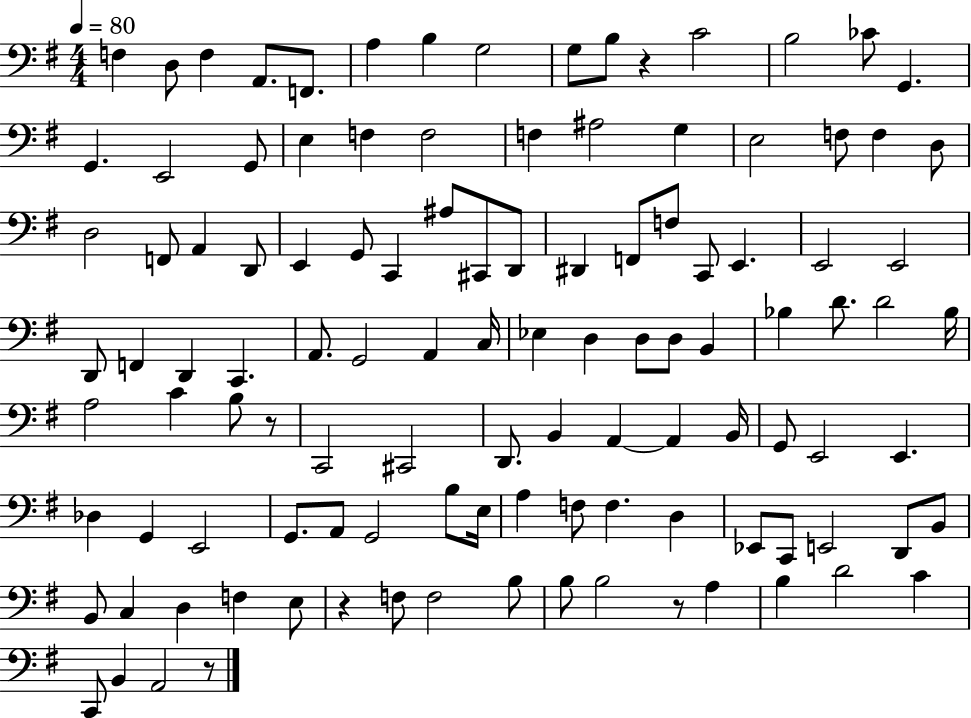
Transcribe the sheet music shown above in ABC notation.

X:1
T:
M:4/4
L:1/8
Q:1/4=80
K:G clef=bass
=F,2 D, =F,2 A,,3/2 =F,,3/2 | A,2 B,2 G,4 | G, B, z2 C4 | B,4 _C G,,3 |
G,,3 E,,4 G,, | E,2 =F,2 =F,4 | =F,2 ^A,4 G,2 | E,4 =F, =F,2 D, |
D,4 =F,, A,,2 D,, | E,,2 G,, C,,2 ^A, ^C,, D,, | ^D,,2 =F,, =F, C,, E,,3 | E,,4 E,,4 |
D,, =F,,2 D,,2 C,,3 | A,,3/2 G,,4 A,,2 C,/2 | _E,2 D,2 D, D, B,,2 | _B,2 D3/2 D4 _B,/2 |
A,4 C2 B, z | C,,4 ^C,,4 | D,,3/2 B,,2 A,,2- A,,2 B,,/2 | G,, E,,4 E,,3 |
_D,2 G,,2 E,,4 | G,,3/2 A,, G,,4 B, E,/2 | A,2 =F, =F,3 D,2 | _E,, C,, =E,,4 D,, B,, |
B,, C,2 D,2 =F,2 E, | z2 =F, =F,4 B, | B, B,4 z A,2 | B,2 D4 C2 |
C,, B,,2 A,,4 z |]